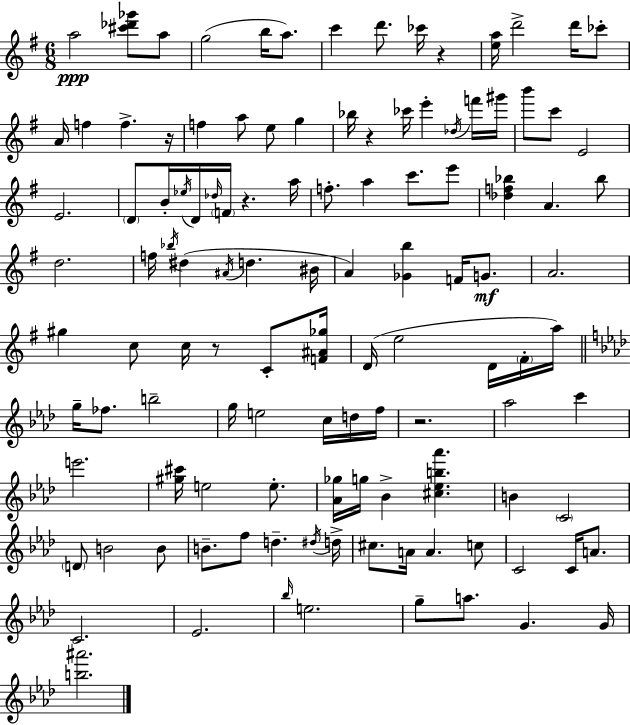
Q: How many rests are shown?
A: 6